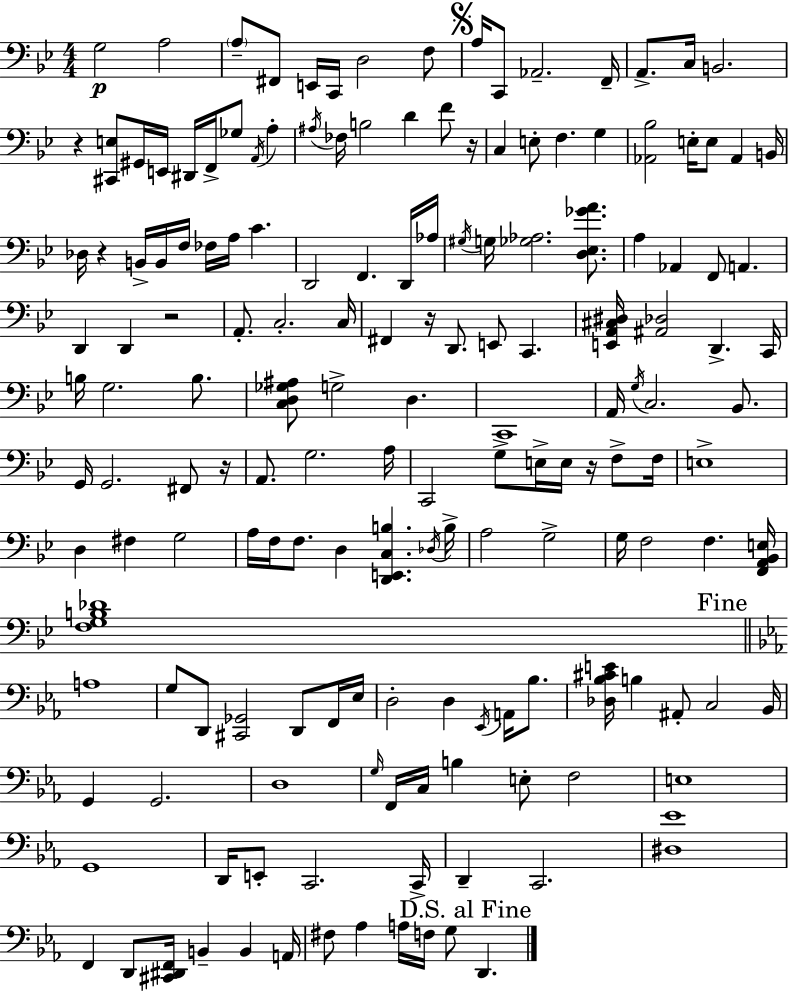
G3/h A3/h A3/e F#2/e E2/s C2/s D3/h F3/e A3/s C2/e Ab2/h. F2/s A2/e. C3/s B2/h. R/q [C#2,E3]/e G#2/s E2/s D#2/s F2/s Gb3/e {A2/s} A3/q {A#3/s} Fb3/s B3/h D4/q F4/e R/s C3/q E3/e F3/q. G3/q [Ab2,Bb3]/h E3/s E3/e Ab2/q B2/s Db3/s R/q B2/s B2/s F3/s Fb3/s A3/s C4/q. D2/h F2/q. D2/s Ab3/s {G#3/s} G3/s [Gb3,Ab3]/h. [D3,Eb3,Gb4,A4]/e. A3/q Ab2/q F2/e A2/q. D2/q D2/q R/h A2/e. C3/h. C3/s F#2/q R/s D2/e. E2/e C2/q. [E2,A2,C#3,D#3]/s [A#2,Db3]/h D2/q. C2/s B3/s G3/h. B3/e. [C3,D3,Gb3,A#3]/e G3/h D3/q. C2/w A2/s {G3/s} C3/h. Bb2/e. G2/s G2/h. F#2/e R/s A2/e. G3/h. A3/s C2/h G3/e E3/s E3/s R/s F3/e F3/s E3/w D3/q F#3/q G3/h A3/s F3/s F3/e. D3/q [D2,E2,C3,B3]/q. {Db3/s} B3/s A3/h G3/h G3/s F3/h F3/q. [F2,A2,Bb2,E3]/s [F3,G3,B3,Db4]/w A3/w G3/e D2/e [C#2,Gb2]/h D2/e F2/s Eb3/s D3/h D3/q {Eb2/s} A2/s Bb3/e. [Db3,Bb3,C#4,E4]/s B3/q A#2/e C3/h Bb2/s G2/q G2/h. D3/w {G3/s} F2/s C3/s B3/q E3/e F3/h E3/w G2/w D2/s E2/e C2/h. C2/s D2/q C2/h. [D#3,Eb4]/w F2/q D2/e [C#2,D#2,F2]/s B2/q B2/q A2/s F#3/e Ab3/q A3/s F3/s G3/e D2/q.